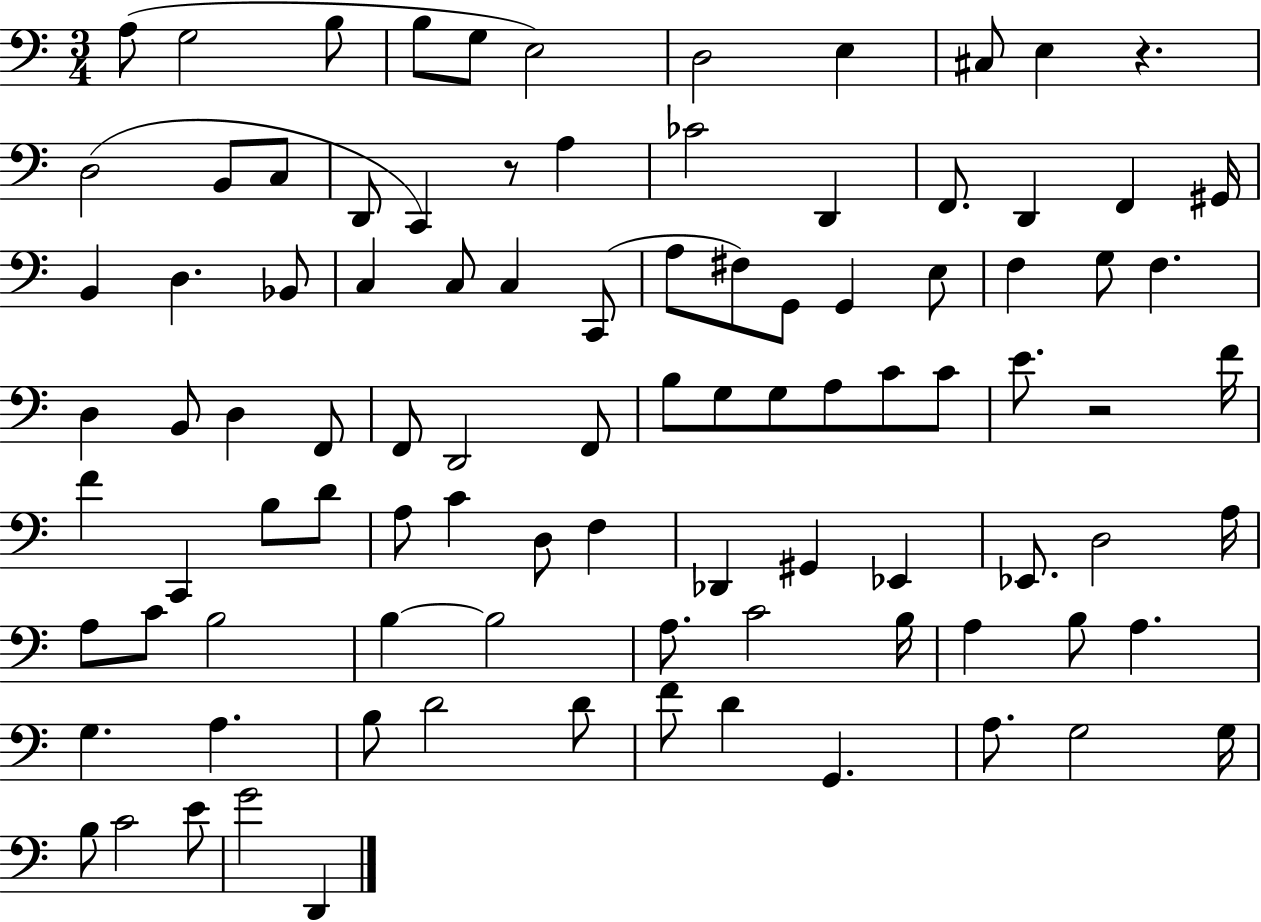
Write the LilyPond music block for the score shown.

{
  \clef bass
  \numericTimeSignature
  \time 3/4
  \key c \major
  a8( g2 b8 | b8 g8 e2) | d2 e4 | cis8 e4 r4. | \break d2( b,8 c8 | d,8 c,4) r8 a4 | ces'2 d,4 | f,8. d,4 f,4 gis,16 | \break b,4 d4. bes,8 | c4 c8 c4 c,8( | a8 fis8) g,8 g,4 e8 | f4 g8 f4. | \break d4 b,8 d4 f,8 | f,8 d,2 f,8 | b8 g8 g8 a8 c'8 c'8 | e'8. r2 f'16 | \break f'4 c,4 b8 d'8 | a8 c'4 d8 f4 | des,4 gis,4 ees,4 | ees,8. d2 a16 | \break a8 c'8 b2 | b4~ b2 | a8. c'2 b16 | a4 b8 a4. | \break g4. a4. | b8 d'2 d'8 | f'8 d'4 g,4. | a8. g2 g16 | \break b8 c'2 e'8 | g'2 d,4 | \bar "|."
}